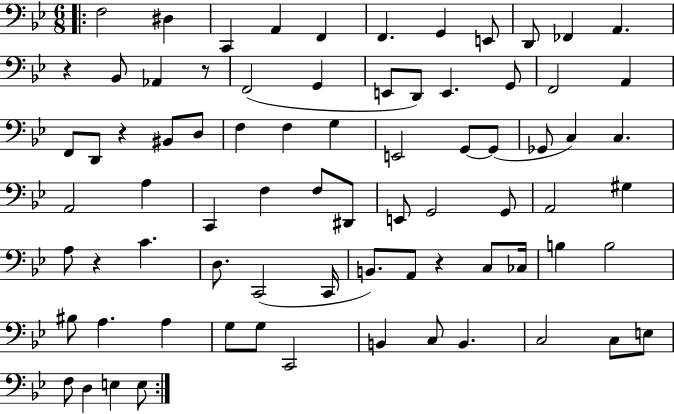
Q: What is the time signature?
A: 6/8